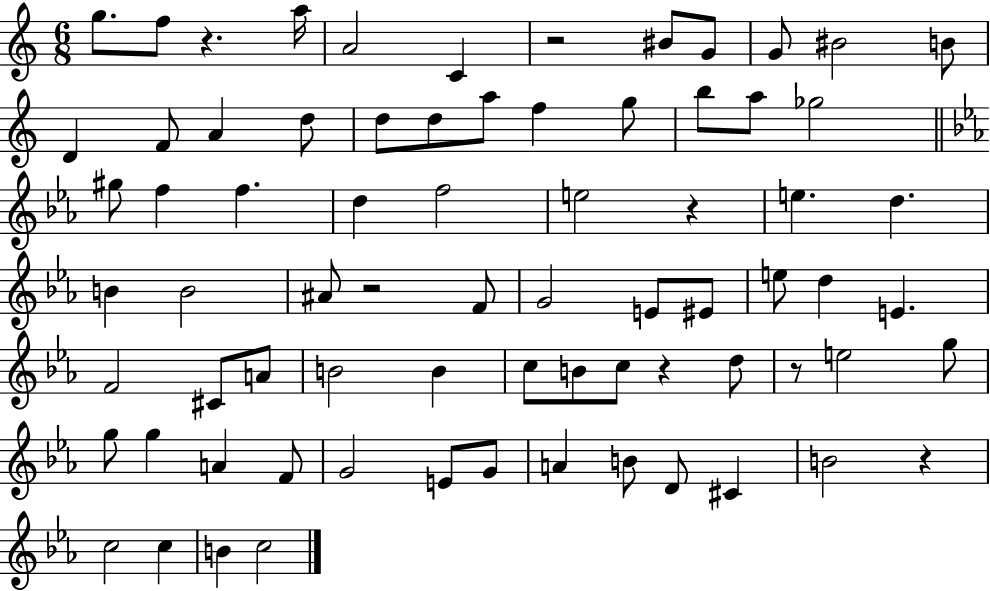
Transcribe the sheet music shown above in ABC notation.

X:1
T:
M:6/8
L:1/8
K:C
g3/2 f z3 a/2 | A4 C2 | z4 ^B G | G ^B4 =B |
D2 F A2 d | d d a f2 g | b a _g4 ||
K:Eb
^g f2 f3 | d2 f4 | =e4 z2 | =e3 d3 |
=B2 =B4 | ^A z4 F | G4 =E ^E | =e d2 =E3 |
F4 ^C =A | =B4 =B2 | c =B c z2 d | z =e4 g |
g g2 =A2 F | G4 =E G | =A2 =B D ^C2 | =B4 z2 |
c4 c2 | =B2 c4 |]